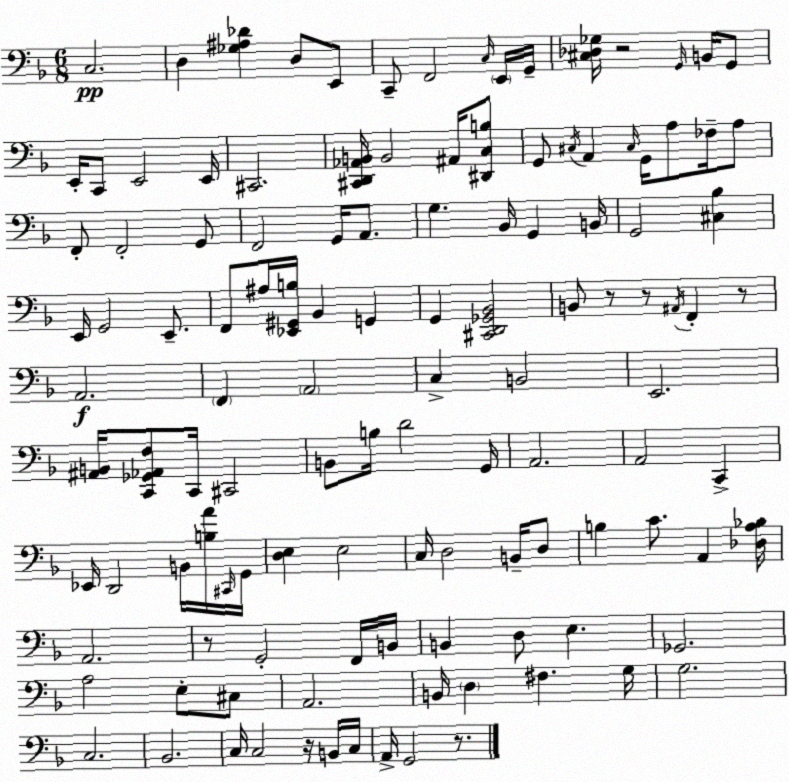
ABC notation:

X:1
T:
M:6/8
L:1/8
K:Dm clef=bass
!pp!C,6 | D,2 [_G,^A,_D]2 =D, E,, | !tenuto!C,, F,,4 {C,/2} E,,/2 !tenuto!G,,/2 | [^C,_D,_G,]/2 z4 {=G,,/2} =B,,/2 =G,, |
.E,,/2 C,, E,,4 E,,/2 | ^C,,6 | [^C,,D,,_A,,=B,,]/2 =B,,4 ^A,,/2 [^D,,=C,=B,] | G,, {/^C,/2} A,,2 {^C,/2} G,,/2 A, !tenuto!_F,/2 A, |
.F,, .F,,4 G,, | F,,4 G,,/2 A,,3/2 | G,3 B,,/2 G,,2 =B,,/2 | G,,4 [^C,B,]2 |
E,,/2 G,,4 !tenuto!E,,3/2 | F,, ^A,/2 [_E,,^G,,=B,]/2 _B,,2 =G,,2 | G,,2 [^C,,D,,_G,,B,,]4 | =B,, z z {/^A,,/2} .F,,2 z |
!f!A,,6 | F,,2 A,,4 | !accent!C,2 =B,,4 | E,,6 |
[^A,,=B,,]/2 [C,,_G,,_A,,F,] C,,/2 ^C,,4 | =B,, =B,/2 D4 G,,/2 | A,,6 | A,,4 !accent!C,,2 |
_E,,/2 D,,4 =B,,/2 [=B,A]/2 {^C,,/2} G,,/2 | [D,E,]2 E,4 | C,/2 D,4 !tenuto!=B,,/2 D, | =B,2 C3/2 A,,2 [_D,A,_B,]/2 |
A,,6 | z .G,,4 F,,/2 =B,,/2 | =B,,2 D, E,3 | _G,,6 |
A,4 .E, ^C, | A,,6 | =B,,/2 D,2 ^F,3 G,/2 | G,6 |
C,6 | B,,6 | C,/2 C,4 z/2 =B,,/2 C,/2 | !accent!A,,/2 G,,4 z3/2 |]